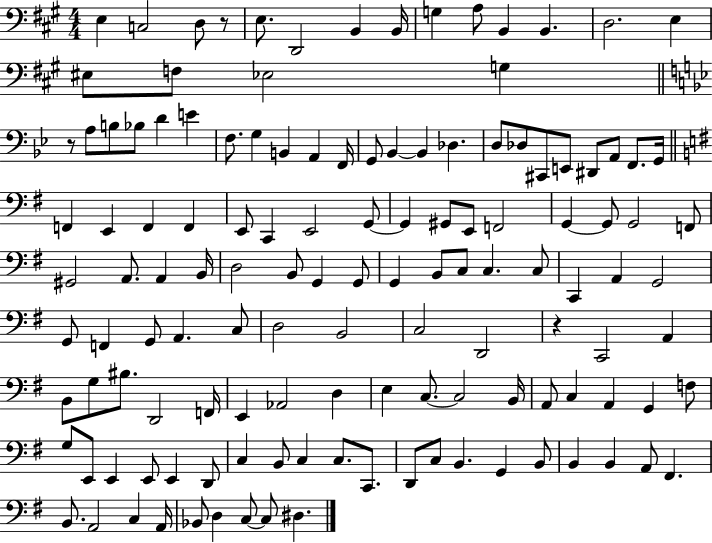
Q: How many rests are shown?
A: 3